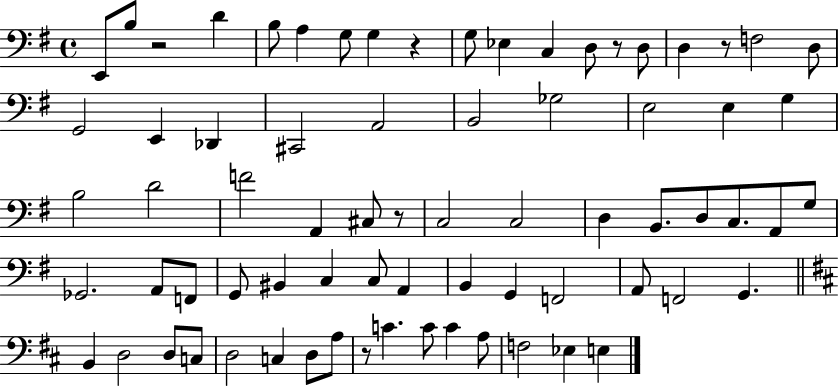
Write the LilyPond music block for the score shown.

{
  \clef bass
  \time 4/4
  \defaultTimeSignature
  \key g \major
  e,8 b8 r2 d'4 | b8 a4 g8 g4 r4 | g8 ees4 c4 d8 r8 d8 | d4 r8 f2 d8 | \break g,2 e,4 des,4 | cis,2 a,2 | b,2 ges2 | e2 e4 g4 | \break b2 d'2 | f'2 a,4 cis8 r8 | c2 c2 | d4 b,8. d8 c8. a,8 g8 | \break ges,2. a,8 f,8 | g,8 bis,4 c4 c8 a,4 | b,4 g,4 f,2 | a,8 f,2 g,4. | \break \bar "||" \break \key d \major b,4 d2 d8 c8 | d2 c4 d8 a8 | r8 c'4. c'8 c'4 a8 | f2 ees4 e4 | \break \bar "|."
}